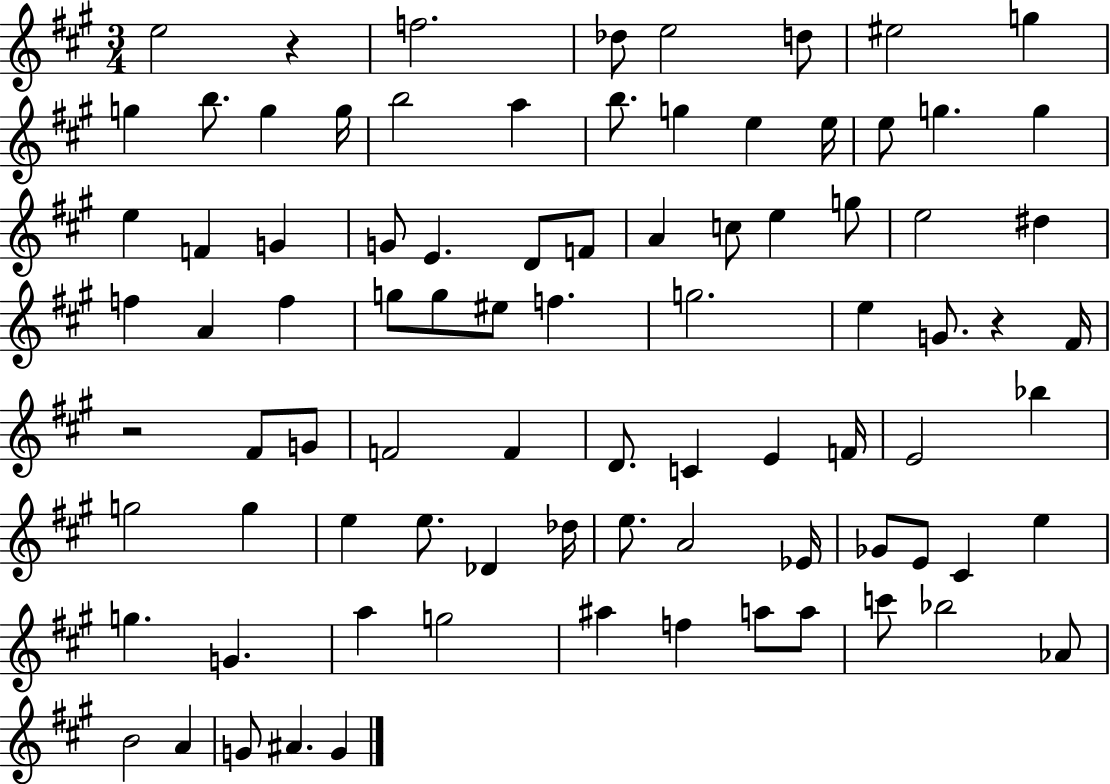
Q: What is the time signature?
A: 3/4